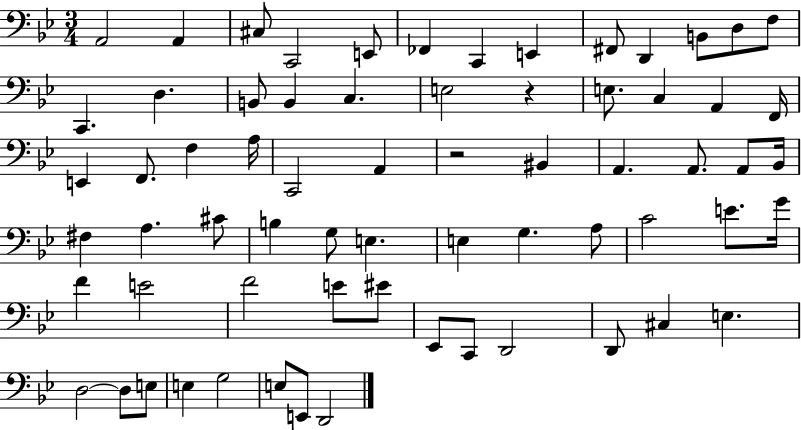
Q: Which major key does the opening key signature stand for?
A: Bb major